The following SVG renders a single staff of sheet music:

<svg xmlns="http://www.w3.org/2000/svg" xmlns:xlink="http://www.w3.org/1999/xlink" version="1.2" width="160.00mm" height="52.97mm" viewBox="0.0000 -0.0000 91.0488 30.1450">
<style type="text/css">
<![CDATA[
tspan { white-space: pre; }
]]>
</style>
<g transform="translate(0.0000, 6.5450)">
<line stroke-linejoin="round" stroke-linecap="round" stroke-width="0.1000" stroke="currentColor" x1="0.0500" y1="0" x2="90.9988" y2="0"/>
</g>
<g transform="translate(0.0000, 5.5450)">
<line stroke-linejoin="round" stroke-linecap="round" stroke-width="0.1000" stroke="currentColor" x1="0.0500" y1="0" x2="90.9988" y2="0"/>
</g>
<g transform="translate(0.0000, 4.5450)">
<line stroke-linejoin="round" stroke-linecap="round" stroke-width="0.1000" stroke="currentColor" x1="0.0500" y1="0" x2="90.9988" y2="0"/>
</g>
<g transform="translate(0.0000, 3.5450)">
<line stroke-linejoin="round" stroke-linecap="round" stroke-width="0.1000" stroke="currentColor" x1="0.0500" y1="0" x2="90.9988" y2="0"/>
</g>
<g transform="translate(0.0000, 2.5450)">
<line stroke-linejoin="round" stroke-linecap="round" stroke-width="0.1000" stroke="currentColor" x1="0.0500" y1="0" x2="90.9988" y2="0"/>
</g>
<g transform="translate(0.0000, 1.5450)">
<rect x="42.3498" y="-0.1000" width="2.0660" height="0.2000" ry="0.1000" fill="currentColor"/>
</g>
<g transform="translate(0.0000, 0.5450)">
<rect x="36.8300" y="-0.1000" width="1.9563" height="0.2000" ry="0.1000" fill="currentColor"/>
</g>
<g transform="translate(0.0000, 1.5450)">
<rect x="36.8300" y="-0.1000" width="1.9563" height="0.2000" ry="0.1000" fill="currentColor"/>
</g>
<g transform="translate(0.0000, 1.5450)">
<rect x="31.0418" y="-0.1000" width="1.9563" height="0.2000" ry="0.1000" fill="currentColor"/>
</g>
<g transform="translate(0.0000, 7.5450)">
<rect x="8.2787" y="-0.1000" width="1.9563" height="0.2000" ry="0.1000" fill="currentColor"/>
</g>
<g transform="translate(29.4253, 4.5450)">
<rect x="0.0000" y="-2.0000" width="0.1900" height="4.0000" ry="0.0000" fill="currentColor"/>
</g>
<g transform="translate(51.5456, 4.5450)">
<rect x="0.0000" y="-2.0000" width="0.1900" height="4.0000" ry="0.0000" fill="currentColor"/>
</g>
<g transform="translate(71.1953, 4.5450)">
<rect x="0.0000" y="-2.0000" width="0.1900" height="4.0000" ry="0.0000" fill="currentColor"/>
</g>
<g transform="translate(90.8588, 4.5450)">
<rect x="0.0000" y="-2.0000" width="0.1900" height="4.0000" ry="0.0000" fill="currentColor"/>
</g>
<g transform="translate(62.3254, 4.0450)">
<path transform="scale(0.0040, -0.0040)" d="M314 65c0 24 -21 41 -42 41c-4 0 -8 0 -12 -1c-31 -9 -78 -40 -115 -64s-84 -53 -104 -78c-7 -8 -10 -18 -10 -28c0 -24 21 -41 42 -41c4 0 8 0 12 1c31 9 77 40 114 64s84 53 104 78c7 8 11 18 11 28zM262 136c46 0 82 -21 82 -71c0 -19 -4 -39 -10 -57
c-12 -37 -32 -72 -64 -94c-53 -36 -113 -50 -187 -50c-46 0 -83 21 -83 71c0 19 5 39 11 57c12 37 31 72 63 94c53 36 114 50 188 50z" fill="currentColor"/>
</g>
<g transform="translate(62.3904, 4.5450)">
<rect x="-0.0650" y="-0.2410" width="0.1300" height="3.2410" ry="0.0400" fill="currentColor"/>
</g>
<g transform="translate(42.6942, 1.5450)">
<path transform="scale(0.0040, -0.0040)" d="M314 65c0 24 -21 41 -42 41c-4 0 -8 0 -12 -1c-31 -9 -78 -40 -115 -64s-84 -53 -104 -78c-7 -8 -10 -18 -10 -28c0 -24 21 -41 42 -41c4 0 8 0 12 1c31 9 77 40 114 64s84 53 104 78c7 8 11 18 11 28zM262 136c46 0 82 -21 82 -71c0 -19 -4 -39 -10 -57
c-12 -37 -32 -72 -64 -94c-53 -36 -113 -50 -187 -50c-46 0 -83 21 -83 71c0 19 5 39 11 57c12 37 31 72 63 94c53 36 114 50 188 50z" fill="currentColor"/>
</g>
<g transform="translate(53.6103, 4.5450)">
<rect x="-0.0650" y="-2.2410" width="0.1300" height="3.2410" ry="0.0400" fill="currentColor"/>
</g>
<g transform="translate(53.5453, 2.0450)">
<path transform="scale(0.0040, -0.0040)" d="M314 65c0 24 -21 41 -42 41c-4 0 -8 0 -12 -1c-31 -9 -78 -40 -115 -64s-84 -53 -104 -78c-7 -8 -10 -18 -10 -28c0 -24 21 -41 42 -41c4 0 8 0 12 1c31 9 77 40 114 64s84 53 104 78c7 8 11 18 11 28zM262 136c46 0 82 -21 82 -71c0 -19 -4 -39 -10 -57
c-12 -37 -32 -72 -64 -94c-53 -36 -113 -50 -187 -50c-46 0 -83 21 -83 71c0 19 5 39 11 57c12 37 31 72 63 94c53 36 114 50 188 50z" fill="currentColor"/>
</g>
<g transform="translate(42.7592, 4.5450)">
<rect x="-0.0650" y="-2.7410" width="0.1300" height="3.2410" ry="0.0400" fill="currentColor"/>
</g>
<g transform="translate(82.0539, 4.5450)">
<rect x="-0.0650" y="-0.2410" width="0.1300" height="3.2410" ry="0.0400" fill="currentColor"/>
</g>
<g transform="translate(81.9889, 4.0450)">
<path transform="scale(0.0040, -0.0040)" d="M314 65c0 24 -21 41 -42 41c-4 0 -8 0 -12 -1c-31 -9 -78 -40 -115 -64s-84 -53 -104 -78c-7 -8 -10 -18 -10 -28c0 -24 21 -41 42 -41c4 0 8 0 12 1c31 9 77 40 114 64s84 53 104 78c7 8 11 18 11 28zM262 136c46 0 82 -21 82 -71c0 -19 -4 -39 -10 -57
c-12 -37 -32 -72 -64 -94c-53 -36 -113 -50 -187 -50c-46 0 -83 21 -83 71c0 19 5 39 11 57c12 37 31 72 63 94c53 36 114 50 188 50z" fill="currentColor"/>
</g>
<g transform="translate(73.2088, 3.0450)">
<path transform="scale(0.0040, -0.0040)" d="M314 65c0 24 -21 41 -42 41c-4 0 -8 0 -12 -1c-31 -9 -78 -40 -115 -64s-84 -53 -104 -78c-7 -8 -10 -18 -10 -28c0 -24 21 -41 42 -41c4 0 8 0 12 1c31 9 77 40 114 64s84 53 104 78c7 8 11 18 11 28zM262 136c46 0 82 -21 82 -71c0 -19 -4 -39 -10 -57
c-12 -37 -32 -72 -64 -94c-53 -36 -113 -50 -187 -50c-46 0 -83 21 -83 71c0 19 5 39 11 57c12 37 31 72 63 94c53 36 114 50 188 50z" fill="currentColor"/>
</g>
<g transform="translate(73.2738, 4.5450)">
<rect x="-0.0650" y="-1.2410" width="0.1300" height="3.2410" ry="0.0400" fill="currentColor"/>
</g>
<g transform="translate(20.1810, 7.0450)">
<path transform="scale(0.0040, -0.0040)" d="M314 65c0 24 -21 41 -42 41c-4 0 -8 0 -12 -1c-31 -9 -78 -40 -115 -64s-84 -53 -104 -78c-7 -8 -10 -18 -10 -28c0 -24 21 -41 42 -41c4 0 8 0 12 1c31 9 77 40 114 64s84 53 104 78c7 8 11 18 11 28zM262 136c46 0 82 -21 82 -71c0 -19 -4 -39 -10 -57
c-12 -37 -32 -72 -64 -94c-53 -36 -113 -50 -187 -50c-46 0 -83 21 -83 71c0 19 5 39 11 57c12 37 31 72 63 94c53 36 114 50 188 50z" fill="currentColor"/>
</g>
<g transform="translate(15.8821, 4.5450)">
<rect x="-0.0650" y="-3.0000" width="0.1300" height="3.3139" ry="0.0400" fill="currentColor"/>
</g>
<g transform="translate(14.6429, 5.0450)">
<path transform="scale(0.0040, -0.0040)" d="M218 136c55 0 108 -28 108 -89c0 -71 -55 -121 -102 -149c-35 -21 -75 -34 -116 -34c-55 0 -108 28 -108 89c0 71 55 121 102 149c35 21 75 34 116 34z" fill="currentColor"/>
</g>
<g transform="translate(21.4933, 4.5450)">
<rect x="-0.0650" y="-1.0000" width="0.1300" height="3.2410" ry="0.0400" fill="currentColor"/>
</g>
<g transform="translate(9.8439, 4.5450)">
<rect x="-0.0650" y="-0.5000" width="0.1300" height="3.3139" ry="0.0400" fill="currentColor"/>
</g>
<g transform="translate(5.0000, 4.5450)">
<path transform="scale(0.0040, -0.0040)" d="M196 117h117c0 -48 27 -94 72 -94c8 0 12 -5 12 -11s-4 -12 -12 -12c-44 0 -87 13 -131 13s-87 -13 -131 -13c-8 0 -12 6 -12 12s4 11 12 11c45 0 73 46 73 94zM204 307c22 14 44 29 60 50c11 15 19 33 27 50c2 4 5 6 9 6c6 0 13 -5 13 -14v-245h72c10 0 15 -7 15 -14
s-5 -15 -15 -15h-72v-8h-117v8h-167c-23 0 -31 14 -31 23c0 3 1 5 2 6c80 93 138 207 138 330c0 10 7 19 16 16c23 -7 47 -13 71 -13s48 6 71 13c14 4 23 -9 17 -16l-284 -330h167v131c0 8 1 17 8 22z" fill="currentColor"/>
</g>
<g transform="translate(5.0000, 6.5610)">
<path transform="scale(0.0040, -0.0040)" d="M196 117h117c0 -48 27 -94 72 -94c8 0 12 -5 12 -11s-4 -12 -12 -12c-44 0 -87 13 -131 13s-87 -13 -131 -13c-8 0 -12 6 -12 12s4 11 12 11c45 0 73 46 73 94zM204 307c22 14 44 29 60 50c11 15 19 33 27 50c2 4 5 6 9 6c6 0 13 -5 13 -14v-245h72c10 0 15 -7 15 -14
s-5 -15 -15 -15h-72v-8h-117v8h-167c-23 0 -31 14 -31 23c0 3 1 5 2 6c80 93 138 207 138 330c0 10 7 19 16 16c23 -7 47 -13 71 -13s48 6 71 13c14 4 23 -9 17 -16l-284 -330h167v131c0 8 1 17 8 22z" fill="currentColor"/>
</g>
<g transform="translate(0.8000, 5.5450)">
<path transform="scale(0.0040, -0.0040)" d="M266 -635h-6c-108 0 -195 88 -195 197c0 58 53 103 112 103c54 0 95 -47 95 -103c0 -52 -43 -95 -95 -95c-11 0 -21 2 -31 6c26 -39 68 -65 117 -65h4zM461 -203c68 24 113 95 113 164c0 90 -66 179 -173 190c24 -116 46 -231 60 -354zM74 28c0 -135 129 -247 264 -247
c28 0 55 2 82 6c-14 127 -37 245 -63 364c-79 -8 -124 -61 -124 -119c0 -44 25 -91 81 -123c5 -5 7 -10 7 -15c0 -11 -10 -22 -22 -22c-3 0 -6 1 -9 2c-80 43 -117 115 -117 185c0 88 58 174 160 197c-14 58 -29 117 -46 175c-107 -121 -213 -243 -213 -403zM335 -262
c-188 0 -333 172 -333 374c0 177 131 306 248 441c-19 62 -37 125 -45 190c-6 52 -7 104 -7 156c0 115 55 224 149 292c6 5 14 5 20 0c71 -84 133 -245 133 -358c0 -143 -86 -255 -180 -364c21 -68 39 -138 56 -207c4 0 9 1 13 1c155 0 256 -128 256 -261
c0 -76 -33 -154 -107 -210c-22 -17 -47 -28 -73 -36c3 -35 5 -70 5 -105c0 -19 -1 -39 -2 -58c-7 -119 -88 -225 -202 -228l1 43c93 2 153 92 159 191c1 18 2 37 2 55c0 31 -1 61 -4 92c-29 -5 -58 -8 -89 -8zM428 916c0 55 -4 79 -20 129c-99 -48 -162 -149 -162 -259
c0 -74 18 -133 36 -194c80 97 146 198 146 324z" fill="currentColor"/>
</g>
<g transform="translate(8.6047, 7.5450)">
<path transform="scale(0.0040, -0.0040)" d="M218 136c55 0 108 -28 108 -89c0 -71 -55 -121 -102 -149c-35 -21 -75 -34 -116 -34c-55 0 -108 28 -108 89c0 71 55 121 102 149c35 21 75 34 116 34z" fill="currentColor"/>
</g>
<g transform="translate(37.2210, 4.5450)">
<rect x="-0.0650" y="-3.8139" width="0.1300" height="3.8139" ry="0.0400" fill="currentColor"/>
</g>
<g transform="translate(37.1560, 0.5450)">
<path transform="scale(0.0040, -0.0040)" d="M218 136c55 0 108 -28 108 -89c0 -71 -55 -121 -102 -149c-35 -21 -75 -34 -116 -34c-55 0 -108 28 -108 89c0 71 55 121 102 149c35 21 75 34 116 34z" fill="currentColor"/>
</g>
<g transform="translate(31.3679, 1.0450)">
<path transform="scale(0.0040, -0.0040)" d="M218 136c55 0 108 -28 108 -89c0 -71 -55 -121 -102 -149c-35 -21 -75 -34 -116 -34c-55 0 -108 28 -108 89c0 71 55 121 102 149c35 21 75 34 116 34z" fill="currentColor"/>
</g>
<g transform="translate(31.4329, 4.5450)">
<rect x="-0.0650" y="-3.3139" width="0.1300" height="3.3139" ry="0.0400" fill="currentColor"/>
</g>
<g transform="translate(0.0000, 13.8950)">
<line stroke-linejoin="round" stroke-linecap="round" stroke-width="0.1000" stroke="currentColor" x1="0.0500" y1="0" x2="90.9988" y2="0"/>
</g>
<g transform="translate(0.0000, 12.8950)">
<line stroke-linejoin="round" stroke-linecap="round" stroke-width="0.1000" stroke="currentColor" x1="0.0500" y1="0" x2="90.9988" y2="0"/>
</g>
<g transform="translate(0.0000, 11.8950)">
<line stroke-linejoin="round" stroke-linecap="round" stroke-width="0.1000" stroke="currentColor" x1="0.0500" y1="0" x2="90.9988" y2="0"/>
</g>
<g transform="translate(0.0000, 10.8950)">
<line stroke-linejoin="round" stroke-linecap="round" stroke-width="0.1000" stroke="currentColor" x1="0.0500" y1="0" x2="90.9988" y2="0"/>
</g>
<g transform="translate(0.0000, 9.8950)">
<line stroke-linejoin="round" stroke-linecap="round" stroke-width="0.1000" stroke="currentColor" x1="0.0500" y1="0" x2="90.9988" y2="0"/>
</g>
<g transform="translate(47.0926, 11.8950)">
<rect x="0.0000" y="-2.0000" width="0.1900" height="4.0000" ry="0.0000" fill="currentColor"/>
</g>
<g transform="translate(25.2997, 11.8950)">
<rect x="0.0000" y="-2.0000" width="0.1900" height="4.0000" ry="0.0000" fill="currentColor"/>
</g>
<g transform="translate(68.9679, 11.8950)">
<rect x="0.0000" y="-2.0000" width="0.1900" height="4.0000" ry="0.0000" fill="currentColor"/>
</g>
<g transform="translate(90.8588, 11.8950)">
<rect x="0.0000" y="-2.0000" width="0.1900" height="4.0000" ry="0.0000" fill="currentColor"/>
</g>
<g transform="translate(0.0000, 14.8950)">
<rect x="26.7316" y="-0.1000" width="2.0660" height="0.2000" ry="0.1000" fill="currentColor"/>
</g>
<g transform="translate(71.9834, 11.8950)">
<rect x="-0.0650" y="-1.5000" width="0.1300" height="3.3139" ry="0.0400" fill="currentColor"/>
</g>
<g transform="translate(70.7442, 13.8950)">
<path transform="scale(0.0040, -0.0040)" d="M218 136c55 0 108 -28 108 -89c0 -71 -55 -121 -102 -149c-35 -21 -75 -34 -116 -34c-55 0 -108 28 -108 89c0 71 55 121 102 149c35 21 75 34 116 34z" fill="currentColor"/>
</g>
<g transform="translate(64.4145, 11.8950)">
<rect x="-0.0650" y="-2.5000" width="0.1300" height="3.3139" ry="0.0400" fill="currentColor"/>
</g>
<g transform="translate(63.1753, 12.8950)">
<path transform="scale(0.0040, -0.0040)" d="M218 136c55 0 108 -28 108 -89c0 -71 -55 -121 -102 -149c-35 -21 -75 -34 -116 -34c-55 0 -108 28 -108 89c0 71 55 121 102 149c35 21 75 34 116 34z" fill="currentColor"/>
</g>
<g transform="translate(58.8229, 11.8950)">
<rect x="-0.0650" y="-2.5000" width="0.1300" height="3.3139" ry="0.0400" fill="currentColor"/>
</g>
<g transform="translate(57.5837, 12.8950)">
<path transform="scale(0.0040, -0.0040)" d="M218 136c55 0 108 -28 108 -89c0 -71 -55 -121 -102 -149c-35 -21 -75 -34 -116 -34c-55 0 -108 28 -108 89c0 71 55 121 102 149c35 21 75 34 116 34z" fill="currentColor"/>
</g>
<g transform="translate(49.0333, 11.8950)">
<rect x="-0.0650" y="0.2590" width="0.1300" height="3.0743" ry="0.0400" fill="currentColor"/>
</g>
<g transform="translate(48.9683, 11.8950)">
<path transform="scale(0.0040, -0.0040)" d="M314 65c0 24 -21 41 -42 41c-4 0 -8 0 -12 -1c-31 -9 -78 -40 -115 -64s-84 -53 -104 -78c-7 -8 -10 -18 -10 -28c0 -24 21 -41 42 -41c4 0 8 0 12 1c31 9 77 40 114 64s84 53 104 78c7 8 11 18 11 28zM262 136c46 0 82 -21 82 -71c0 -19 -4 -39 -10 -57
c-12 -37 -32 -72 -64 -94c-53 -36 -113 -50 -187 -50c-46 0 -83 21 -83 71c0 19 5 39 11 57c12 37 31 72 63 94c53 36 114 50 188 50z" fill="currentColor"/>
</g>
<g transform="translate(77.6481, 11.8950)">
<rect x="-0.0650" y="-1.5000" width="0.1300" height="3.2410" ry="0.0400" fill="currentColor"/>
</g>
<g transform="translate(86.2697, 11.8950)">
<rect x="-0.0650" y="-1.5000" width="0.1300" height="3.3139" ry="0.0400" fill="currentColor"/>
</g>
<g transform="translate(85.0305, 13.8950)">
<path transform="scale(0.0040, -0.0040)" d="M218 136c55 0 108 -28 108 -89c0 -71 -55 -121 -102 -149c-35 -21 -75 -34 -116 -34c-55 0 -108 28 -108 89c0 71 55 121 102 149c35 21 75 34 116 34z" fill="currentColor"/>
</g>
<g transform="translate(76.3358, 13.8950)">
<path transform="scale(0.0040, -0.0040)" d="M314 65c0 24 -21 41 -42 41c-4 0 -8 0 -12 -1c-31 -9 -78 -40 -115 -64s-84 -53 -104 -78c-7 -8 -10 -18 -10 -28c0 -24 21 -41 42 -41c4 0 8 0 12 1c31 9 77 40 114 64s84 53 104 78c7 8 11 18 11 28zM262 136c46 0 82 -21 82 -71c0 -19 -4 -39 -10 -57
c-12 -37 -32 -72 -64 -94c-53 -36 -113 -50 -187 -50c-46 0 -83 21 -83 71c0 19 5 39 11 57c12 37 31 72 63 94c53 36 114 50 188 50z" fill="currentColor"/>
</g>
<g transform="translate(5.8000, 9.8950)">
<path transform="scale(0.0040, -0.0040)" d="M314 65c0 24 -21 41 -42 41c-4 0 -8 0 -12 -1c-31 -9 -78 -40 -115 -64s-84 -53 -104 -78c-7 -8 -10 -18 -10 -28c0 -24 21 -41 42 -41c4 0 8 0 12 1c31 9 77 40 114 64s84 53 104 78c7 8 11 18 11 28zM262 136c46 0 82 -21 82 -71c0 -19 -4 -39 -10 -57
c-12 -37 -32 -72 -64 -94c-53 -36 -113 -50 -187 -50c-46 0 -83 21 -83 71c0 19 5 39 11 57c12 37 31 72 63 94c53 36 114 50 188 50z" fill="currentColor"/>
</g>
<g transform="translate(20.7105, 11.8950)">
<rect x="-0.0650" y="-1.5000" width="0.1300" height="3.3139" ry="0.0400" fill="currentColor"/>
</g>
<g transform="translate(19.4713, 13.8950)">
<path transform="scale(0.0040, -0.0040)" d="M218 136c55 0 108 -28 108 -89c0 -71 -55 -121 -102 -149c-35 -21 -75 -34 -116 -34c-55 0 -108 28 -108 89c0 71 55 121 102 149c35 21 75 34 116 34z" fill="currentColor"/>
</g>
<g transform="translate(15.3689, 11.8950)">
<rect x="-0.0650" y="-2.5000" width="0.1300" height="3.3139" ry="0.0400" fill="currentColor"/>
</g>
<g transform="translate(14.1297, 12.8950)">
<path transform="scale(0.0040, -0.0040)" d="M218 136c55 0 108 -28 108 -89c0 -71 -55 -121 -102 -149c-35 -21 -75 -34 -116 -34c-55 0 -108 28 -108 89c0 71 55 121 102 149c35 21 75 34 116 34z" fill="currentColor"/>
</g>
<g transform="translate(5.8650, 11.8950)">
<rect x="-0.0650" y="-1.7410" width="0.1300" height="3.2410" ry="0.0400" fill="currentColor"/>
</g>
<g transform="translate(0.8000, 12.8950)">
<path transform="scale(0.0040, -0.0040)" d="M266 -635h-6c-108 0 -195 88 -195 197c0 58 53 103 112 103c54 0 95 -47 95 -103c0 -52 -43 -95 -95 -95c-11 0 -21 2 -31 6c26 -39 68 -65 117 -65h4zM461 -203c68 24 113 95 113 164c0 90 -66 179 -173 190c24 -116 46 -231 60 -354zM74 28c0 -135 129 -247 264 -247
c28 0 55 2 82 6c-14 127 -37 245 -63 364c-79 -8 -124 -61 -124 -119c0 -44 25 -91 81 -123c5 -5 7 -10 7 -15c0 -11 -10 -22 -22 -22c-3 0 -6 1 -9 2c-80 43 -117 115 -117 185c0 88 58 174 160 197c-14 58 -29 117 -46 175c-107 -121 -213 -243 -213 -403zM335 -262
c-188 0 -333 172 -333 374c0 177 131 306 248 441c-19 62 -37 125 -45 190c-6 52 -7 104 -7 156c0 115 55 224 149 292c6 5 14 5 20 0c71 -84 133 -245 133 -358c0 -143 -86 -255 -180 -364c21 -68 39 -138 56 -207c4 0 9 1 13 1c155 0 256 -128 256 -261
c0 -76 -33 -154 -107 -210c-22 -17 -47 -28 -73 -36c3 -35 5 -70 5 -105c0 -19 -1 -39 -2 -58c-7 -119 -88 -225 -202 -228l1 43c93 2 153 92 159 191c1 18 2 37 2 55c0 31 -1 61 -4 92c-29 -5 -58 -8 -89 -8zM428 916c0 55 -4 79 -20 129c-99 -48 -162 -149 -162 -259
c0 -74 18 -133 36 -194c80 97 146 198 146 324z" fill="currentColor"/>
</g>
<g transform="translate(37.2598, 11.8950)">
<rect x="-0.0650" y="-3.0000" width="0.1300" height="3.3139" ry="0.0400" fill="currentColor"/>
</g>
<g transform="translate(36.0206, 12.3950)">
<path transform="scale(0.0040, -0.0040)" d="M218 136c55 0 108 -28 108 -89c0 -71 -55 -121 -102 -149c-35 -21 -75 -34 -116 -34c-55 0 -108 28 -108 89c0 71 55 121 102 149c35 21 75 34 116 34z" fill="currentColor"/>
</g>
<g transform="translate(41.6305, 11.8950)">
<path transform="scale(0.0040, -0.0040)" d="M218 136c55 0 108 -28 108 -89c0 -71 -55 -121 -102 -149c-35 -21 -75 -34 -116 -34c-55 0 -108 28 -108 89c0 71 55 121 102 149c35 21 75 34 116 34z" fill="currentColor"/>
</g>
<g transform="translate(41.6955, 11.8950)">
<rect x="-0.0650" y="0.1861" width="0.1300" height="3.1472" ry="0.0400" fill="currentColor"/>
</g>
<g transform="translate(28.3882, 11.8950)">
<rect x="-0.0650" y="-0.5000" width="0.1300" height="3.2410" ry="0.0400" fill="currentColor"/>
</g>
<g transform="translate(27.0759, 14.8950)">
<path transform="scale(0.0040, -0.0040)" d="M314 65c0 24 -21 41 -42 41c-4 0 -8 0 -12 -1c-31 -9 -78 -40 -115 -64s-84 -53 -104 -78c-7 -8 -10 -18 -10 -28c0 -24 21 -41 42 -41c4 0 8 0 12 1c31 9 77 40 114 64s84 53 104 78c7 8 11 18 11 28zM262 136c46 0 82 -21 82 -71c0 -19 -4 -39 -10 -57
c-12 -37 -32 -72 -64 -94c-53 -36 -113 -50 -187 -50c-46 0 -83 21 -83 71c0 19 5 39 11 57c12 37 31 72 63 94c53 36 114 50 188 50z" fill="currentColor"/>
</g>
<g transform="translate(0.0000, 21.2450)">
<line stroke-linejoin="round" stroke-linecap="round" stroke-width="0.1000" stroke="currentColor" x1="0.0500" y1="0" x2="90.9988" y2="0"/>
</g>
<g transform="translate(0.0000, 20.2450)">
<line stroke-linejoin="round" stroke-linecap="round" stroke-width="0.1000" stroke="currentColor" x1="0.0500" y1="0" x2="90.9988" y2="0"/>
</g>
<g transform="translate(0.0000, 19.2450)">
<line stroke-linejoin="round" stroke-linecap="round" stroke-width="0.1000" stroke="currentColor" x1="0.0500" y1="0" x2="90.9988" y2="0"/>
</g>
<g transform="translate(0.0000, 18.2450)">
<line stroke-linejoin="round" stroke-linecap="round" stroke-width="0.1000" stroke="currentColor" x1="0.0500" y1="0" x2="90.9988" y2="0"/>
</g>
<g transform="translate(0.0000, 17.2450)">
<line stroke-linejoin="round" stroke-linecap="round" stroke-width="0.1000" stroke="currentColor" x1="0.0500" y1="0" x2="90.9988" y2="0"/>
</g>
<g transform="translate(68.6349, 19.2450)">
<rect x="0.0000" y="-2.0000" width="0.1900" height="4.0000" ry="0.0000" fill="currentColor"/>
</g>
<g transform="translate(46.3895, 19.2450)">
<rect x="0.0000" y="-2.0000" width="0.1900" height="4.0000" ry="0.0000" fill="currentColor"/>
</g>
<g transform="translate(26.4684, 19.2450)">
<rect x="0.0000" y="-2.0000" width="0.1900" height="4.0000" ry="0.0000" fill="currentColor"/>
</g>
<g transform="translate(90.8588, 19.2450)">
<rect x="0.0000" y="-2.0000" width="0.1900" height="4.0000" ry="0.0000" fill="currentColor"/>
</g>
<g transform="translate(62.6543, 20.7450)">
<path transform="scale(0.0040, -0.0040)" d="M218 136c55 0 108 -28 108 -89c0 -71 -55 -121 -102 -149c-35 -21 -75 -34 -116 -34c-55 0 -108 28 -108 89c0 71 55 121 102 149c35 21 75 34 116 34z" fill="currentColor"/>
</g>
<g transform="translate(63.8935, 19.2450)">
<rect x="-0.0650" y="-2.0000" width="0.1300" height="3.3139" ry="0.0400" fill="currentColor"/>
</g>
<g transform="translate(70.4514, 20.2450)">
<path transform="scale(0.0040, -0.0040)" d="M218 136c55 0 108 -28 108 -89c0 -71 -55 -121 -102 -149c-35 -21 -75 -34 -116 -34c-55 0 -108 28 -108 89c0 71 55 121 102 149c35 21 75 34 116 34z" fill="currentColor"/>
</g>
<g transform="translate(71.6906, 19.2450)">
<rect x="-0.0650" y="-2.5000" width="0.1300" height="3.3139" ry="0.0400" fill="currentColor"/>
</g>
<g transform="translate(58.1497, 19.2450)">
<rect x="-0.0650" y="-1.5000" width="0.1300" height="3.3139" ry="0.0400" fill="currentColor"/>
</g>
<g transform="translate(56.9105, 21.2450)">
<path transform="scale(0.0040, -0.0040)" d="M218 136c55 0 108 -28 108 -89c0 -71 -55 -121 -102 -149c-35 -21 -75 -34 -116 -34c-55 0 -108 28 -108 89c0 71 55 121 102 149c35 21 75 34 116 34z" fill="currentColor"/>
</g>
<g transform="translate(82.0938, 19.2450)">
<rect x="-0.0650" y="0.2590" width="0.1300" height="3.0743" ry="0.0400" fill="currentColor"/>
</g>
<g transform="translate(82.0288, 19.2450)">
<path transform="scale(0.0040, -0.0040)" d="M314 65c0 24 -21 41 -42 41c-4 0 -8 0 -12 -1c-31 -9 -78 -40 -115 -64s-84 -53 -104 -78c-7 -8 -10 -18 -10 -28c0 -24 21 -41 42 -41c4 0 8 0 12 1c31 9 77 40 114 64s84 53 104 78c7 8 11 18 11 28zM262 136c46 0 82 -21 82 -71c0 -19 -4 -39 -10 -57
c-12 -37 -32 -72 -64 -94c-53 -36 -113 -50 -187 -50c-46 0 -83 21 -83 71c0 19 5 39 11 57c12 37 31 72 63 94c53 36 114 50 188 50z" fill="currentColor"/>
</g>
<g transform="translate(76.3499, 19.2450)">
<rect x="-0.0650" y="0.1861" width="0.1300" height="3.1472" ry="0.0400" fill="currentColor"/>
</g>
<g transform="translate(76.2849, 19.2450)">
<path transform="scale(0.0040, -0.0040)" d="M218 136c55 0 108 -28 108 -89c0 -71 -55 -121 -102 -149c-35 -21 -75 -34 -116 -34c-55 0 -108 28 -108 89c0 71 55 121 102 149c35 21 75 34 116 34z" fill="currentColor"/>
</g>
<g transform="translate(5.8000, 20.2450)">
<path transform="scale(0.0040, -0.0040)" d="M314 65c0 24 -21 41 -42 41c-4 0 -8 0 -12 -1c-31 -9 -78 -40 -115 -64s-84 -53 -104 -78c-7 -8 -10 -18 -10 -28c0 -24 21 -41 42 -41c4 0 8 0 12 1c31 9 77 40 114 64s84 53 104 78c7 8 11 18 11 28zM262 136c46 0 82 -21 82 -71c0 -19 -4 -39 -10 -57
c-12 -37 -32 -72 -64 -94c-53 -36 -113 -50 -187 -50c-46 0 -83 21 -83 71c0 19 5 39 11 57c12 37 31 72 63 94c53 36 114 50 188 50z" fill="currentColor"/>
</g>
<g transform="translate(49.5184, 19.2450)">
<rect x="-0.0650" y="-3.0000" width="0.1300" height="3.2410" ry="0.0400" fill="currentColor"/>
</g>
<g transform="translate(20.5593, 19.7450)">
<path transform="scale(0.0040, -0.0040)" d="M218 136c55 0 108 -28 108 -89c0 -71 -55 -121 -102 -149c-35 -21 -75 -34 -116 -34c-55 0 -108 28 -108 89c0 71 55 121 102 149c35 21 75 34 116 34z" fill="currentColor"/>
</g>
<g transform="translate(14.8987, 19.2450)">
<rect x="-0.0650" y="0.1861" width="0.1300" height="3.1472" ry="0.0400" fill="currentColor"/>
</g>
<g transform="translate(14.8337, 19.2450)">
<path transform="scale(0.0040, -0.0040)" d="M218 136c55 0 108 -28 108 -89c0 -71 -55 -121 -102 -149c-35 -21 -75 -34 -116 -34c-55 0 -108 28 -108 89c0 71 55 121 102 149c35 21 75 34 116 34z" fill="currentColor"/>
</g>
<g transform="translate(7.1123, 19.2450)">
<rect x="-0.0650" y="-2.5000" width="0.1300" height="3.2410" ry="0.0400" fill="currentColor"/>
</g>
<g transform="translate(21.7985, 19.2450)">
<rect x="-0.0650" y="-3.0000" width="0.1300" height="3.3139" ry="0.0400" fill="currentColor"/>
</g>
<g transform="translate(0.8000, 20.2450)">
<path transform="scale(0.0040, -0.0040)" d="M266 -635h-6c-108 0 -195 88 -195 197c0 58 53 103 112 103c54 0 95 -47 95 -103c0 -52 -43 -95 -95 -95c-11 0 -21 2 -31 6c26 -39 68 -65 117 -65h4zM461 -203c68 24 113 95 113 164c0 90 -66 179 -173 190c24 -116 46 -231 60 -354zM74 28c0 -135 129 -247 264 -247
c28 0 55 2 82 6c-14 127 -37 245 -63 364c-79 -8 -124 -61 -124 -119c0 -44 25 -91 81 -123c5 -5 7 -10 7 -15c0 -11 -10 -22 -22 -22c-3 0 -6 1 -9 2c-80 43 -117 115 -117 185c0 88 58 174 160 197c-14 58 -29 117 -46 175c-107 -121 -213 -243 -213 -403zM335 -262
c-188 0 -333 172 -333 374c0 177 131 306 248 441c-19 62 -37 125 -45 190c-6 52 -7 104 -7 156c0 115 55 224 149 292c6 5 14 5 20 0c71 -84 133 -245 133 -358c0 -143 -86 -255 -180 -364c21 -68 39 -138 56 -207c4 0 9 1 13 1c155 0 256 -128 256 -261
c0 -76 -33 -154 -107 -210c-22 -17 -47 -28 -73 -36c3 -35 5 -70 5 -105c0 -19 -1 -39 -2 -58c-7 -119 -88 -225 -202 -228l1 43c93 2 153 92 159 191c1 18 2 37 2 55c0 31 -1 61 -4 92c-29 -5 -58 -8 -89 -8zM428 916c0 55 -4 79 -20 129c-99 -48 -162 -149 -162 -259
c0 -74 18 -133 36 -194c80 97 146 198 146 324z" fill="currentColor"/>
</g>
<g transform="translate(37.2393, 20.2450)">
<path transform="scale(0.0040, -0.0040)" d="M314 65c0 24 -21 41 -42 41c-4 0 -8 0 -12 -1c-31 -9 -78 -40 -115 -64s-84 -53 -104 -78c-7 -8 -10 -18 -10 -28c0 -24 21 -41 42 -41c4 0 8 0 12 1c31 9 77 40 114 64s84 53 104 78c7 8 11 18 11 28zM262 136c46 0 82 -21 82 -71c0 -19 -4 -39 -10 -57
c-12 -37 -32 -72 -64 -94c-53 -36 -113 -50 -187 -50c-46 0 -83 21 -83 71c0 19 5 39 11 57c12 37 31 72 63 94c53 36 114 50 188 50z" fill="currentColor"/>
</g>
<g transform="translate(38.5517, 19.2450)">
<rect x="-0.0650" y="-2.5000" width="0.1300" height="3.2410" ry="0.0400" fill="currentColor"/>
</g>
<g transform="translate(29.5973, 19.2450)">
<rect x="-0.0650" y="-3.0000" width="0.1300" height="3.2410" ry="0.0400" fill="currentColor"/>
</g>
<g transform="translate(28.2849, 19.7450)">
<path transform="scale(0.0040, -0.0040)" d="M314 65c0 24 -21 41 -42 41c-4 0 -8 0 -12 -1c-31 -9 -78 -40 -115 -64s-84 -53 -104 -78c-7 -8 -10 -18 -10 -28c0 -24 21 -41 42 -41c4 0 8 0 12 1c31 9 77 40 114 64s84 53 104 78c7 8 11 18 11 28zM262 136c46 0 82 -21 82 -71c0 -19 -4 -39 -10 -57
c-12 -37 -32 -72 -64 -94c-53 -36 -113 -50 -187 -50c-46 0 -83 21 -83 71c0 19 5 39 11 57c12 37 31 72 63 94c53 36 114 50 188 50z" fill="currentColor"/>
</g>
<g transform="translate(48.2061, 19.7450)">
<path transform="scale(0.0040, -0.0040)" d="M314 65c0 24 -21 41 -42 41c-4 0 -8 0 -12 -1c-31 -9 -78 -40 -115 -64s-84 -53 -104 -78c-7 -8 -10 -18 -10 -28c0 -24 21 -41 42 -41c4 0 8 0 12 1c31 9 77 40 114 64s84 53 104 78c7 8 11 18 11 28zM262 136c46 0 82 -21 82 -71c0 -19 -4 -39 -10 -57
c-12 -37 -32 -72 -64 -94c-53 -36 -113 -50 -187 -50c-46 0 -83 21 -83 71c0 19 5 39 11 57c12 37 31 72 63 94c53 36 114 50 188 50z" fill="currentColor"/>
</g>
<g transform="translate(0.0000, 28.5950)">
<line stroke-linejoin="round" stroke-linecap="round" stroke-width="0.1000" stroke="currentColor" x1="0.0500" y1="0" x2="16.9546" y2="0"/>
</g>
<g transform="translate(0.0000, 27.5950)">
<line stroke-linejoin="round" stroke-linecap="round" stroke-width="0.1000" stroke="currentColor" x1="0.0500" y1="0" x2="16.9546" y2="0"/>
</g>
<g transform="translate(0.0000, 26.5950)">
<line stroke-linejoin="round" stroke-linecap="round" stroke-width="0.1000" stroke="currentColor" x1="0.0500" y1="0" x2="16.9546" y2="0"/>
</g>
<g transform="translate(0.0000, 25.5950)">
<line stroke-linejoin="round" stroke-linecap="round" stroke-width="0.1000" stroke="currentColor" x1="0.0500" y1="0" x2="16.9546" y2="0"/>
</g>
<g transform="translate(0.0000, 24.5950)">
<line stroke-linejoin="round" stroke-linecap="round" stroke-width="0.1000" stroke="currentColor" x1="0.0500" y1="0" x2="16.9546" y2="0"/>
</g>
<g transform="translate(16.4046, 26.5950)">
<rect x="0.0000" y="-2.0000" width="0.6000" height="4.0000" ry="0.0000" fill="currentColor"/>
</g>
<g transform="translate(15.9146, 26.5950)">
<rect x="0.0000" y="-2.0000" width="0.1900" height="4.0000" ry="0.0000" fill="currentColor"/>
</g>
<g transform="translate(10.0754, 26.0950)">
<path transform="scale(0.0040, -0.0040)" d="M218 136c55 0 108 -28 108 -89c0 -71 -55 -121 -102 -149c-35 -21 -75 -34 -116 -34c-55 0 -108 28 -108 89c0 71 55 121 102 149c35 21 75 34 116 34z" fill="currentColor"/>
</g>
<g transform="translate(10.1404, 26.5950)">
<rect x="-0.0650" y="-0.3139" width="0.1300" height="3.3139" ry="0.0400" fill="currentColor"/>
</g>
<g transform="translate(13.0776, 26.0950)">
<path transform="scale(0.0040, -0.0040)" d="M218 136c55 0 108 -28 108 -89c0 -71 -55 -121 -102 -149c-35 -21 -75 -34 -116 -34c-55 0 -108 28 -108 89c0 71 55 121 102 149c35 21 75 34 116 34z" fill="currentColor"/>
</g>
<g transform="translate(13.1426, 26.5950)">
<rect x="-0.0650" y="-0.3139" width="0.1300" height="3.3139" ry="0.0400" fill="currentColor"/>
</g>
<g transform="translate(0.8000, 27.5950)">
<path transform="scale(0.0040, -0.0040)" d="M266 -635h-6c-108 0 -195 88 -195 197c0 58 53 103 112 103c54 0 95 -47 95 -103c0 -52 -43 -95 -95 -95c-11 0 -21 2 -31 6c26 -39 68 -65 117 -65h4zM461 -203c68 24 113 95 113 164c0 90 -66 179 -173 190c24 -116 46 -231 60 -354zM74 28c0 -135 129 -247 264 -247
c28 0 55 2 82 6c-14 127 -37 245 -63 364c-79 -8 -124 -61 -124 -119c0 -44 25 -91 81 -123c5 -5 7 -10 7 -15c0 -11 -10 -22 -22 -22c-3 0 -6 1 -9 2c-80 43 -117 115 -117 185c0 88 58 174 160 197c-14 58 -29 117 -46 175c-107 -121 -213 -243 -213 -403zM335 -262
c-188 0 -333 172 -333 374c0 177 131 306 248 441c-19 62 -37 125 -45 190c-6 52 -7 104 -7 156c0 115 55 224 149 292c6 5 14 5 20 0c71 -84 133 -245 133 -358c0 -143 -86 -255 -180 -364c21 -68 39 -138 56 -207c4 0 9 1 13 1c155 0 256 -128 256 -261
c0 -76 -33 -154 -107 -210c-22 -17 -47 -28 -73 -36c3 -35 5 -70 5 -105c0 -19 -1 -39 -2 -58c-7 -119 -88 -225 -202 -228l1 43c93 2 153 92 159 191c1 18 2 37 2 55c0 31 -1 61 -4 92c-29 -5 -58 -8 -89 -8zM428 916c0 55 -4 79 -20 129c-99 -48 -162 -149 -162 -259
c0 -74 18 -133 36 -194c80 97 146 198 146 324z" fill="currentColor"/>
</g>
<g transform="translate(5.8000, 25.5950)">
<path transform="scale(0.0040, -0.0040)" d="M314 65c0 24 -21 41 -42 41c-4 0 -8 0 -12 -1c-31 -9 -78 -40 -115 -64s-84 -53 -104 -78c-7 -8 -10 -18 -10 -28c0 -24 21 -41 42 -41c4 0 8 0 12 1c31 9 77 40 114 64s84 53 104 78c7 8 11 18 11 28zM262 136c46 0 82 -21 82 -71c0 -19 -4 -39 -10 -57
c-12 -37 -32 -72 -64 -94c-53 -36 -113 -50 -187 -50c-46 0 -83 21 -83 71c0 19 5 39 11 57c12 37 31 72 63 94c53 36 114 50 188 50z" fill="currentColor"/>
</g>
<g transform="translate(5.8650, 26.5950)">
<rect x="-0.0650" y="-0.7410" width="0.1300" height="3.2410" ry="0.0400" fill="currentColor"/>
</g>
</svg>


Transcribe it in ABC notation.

X:1
T:
M:4/4
L:1/8
K:C
C2 A2 D4 | b2 c'2 a4 | g4 c4 | e4 c4 |
f4 G2 E2 | C4 A2 B2 | B4 G2 G2 | E2 E4 E2 |
G4 B2 A2 | A4 G4 | A4 E2 F2 | G2 B2 B4 |
d4 c2 c2 |]